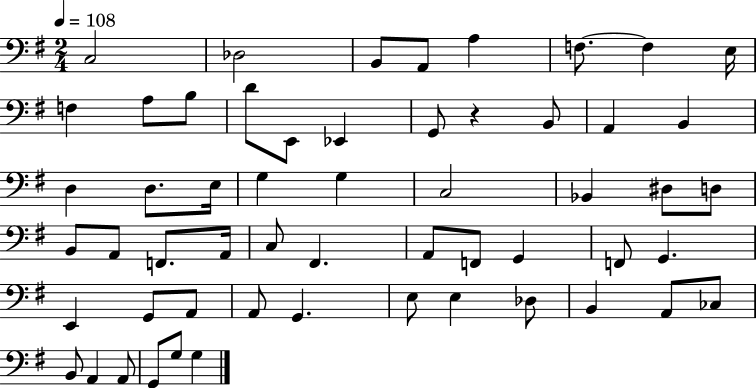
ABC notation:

X:1
T:
M:2/4
L:1/8
Q:1/4=108
K:G clef=bass
C,4 | _D,4 | B,, A,, A,2 | =F,3/2- =F,2 E,/2 |
=F,2 A, B, | D E,, _E,,2 | G,, z2 B,, | A,,2 B,,2 |
D,2 D,3/2 E,/2 | G,2 G,2 | C,4 | _B,,2 ^D, =D, |
B,, A,, =F,,3/2 A,,/2 | C, F,,3 | A,, =F,, G,,2 | =F,, G,,3 |
E,,2 G,, A,, | A,, G,,3 | E, E,2 _D, | B,,2 A,, _C, |
B,, A,,2 A,, | G,, G, G,2 |]